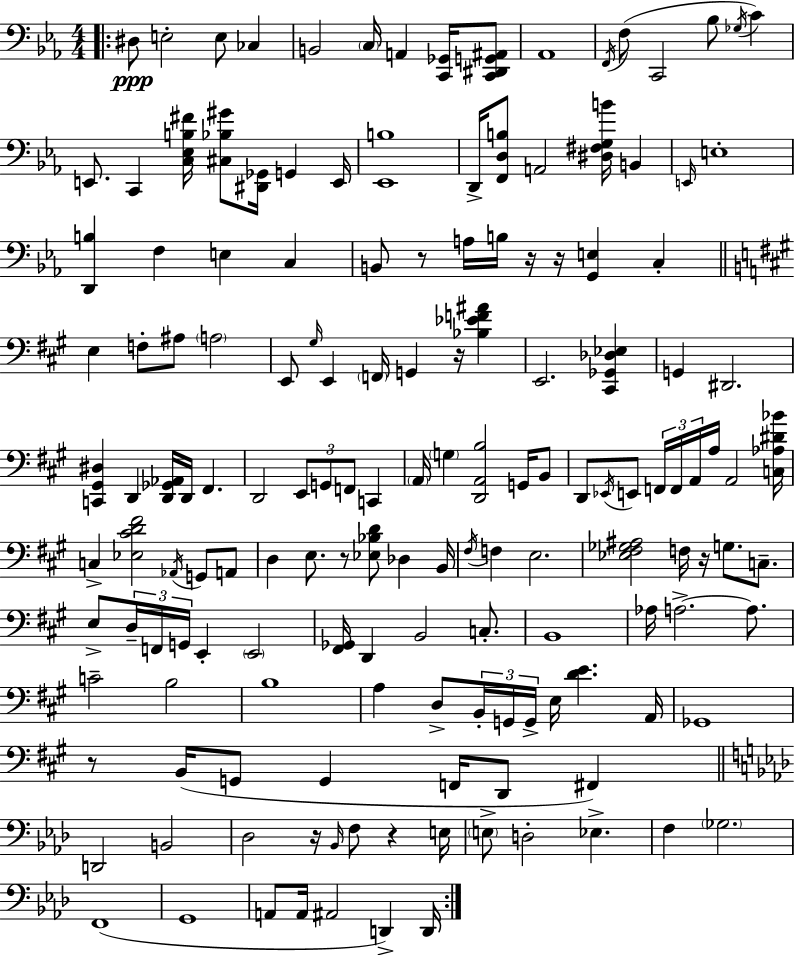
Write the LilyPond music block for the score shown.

{
  \clef bass
  \numericTimeSignature
  \time 4/4
  \key ees \major
  \repeat volta 2 { \bar ".|:" dis8\ppp e2-. e8 ces4 | b,2 \parenthesize c16 a,4 <c, ges,>16 <c, dis, g, ais,>8 | aes,1 | \acciaccatura { f,16 }( f8 c,2 bes8 \acciaccatura { ges16 } c'4) | \break e,8. c,4 <c ees b fis'>16 <cis bes gis'>8 <dis, ges,>16 g,4 e,16 | <ees, b>1 | d,16-> <f, d b>8 a,2 <dis fis g b'>16 b,4 | \grace { e,16 } e1-. | \break <d, b>4 f4 e4 c4 | b,8 r8 a16 b16 r16 r16 <g, e>4 c4-. | \bar "||" \break \key a \major e4 f8-. ais8 \parenthesize a2 | e,8 \grace { gis16 } e,4 \parenthesize f,16 g,4 r16 <bes ees' f' ais'>4 | e,2. <cis, ges, des ees>4 | g,4 dis,2. | \break <c, gis, dis>4 d,4 <d, ges, aes,>16 d,16 fis,4. | d,2 \tuplet 3/2 { e,8 g,8 f,8 } c,4 | \parenthesize a,16 \parenthesize g4 <d, a, b>2 g,16 b,8 | d,8 \acciaccatura { ees,16 } e,8 \tuplet 3/2 { f,16 f,16 a,16 } a16 a,2 <c aes dis' bes'>16 | \break c4-> <ees cis' d' fis'>2 \acciaccatura { aes,16 } g,8 a,8 | d4 e8. r8 <ees bes d'>8 des4 b,16 | \acciaccatura { fis16 } f4 e2. | <ees fis ges ais>2 f16 r16 g8. c8.-- | \break e8-> \tuplet 3/2 { d16-- f,16 g,16 } e,4-. \parenthesize e,2 | <fis, ges,>16 d,4 b,2 c8.-. | b,1 | aes16 a2.->~ a8. | \break c'2-- b2 | b1 | a4 d8-> \tuplet 3/2 { b,16-. g,16 g,16-> } e16 <d' e'>4. a,16 | ges,1 | \break r8 b,16( g,8 g,4 f,16 d,8 fis,4) | \bar "||" \break \key aes \major d,2 b,2 | des2 r16 \grace { bes,16 } f8 r4 e16 | \parenthesize e8-> d2-. ees4.-> | f4 \parenthesize ges2. | \break f,1( | g,1 | a,8 a,16 ais,2 d,4->) d,16 | }
}